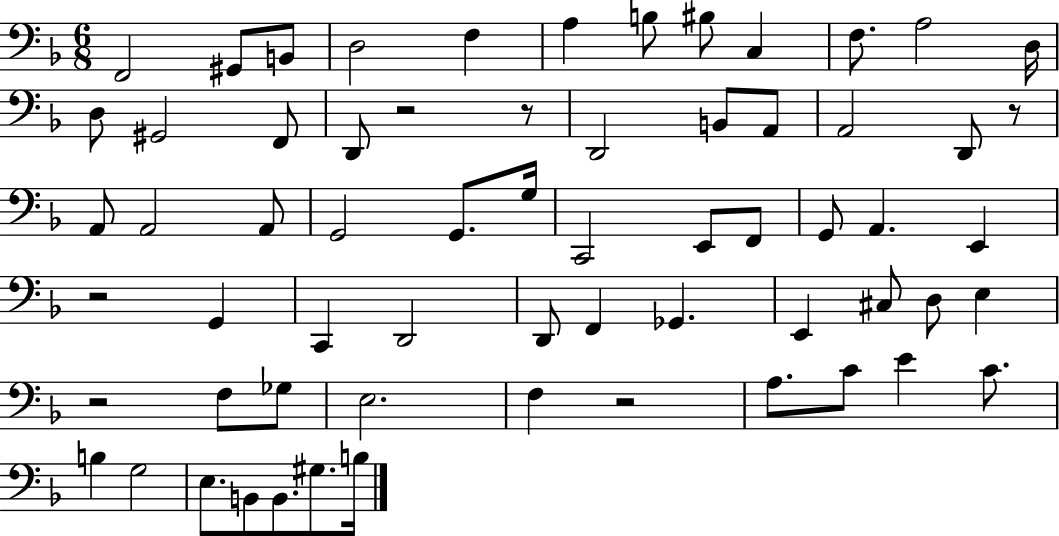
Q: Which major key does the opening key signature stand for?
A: F major